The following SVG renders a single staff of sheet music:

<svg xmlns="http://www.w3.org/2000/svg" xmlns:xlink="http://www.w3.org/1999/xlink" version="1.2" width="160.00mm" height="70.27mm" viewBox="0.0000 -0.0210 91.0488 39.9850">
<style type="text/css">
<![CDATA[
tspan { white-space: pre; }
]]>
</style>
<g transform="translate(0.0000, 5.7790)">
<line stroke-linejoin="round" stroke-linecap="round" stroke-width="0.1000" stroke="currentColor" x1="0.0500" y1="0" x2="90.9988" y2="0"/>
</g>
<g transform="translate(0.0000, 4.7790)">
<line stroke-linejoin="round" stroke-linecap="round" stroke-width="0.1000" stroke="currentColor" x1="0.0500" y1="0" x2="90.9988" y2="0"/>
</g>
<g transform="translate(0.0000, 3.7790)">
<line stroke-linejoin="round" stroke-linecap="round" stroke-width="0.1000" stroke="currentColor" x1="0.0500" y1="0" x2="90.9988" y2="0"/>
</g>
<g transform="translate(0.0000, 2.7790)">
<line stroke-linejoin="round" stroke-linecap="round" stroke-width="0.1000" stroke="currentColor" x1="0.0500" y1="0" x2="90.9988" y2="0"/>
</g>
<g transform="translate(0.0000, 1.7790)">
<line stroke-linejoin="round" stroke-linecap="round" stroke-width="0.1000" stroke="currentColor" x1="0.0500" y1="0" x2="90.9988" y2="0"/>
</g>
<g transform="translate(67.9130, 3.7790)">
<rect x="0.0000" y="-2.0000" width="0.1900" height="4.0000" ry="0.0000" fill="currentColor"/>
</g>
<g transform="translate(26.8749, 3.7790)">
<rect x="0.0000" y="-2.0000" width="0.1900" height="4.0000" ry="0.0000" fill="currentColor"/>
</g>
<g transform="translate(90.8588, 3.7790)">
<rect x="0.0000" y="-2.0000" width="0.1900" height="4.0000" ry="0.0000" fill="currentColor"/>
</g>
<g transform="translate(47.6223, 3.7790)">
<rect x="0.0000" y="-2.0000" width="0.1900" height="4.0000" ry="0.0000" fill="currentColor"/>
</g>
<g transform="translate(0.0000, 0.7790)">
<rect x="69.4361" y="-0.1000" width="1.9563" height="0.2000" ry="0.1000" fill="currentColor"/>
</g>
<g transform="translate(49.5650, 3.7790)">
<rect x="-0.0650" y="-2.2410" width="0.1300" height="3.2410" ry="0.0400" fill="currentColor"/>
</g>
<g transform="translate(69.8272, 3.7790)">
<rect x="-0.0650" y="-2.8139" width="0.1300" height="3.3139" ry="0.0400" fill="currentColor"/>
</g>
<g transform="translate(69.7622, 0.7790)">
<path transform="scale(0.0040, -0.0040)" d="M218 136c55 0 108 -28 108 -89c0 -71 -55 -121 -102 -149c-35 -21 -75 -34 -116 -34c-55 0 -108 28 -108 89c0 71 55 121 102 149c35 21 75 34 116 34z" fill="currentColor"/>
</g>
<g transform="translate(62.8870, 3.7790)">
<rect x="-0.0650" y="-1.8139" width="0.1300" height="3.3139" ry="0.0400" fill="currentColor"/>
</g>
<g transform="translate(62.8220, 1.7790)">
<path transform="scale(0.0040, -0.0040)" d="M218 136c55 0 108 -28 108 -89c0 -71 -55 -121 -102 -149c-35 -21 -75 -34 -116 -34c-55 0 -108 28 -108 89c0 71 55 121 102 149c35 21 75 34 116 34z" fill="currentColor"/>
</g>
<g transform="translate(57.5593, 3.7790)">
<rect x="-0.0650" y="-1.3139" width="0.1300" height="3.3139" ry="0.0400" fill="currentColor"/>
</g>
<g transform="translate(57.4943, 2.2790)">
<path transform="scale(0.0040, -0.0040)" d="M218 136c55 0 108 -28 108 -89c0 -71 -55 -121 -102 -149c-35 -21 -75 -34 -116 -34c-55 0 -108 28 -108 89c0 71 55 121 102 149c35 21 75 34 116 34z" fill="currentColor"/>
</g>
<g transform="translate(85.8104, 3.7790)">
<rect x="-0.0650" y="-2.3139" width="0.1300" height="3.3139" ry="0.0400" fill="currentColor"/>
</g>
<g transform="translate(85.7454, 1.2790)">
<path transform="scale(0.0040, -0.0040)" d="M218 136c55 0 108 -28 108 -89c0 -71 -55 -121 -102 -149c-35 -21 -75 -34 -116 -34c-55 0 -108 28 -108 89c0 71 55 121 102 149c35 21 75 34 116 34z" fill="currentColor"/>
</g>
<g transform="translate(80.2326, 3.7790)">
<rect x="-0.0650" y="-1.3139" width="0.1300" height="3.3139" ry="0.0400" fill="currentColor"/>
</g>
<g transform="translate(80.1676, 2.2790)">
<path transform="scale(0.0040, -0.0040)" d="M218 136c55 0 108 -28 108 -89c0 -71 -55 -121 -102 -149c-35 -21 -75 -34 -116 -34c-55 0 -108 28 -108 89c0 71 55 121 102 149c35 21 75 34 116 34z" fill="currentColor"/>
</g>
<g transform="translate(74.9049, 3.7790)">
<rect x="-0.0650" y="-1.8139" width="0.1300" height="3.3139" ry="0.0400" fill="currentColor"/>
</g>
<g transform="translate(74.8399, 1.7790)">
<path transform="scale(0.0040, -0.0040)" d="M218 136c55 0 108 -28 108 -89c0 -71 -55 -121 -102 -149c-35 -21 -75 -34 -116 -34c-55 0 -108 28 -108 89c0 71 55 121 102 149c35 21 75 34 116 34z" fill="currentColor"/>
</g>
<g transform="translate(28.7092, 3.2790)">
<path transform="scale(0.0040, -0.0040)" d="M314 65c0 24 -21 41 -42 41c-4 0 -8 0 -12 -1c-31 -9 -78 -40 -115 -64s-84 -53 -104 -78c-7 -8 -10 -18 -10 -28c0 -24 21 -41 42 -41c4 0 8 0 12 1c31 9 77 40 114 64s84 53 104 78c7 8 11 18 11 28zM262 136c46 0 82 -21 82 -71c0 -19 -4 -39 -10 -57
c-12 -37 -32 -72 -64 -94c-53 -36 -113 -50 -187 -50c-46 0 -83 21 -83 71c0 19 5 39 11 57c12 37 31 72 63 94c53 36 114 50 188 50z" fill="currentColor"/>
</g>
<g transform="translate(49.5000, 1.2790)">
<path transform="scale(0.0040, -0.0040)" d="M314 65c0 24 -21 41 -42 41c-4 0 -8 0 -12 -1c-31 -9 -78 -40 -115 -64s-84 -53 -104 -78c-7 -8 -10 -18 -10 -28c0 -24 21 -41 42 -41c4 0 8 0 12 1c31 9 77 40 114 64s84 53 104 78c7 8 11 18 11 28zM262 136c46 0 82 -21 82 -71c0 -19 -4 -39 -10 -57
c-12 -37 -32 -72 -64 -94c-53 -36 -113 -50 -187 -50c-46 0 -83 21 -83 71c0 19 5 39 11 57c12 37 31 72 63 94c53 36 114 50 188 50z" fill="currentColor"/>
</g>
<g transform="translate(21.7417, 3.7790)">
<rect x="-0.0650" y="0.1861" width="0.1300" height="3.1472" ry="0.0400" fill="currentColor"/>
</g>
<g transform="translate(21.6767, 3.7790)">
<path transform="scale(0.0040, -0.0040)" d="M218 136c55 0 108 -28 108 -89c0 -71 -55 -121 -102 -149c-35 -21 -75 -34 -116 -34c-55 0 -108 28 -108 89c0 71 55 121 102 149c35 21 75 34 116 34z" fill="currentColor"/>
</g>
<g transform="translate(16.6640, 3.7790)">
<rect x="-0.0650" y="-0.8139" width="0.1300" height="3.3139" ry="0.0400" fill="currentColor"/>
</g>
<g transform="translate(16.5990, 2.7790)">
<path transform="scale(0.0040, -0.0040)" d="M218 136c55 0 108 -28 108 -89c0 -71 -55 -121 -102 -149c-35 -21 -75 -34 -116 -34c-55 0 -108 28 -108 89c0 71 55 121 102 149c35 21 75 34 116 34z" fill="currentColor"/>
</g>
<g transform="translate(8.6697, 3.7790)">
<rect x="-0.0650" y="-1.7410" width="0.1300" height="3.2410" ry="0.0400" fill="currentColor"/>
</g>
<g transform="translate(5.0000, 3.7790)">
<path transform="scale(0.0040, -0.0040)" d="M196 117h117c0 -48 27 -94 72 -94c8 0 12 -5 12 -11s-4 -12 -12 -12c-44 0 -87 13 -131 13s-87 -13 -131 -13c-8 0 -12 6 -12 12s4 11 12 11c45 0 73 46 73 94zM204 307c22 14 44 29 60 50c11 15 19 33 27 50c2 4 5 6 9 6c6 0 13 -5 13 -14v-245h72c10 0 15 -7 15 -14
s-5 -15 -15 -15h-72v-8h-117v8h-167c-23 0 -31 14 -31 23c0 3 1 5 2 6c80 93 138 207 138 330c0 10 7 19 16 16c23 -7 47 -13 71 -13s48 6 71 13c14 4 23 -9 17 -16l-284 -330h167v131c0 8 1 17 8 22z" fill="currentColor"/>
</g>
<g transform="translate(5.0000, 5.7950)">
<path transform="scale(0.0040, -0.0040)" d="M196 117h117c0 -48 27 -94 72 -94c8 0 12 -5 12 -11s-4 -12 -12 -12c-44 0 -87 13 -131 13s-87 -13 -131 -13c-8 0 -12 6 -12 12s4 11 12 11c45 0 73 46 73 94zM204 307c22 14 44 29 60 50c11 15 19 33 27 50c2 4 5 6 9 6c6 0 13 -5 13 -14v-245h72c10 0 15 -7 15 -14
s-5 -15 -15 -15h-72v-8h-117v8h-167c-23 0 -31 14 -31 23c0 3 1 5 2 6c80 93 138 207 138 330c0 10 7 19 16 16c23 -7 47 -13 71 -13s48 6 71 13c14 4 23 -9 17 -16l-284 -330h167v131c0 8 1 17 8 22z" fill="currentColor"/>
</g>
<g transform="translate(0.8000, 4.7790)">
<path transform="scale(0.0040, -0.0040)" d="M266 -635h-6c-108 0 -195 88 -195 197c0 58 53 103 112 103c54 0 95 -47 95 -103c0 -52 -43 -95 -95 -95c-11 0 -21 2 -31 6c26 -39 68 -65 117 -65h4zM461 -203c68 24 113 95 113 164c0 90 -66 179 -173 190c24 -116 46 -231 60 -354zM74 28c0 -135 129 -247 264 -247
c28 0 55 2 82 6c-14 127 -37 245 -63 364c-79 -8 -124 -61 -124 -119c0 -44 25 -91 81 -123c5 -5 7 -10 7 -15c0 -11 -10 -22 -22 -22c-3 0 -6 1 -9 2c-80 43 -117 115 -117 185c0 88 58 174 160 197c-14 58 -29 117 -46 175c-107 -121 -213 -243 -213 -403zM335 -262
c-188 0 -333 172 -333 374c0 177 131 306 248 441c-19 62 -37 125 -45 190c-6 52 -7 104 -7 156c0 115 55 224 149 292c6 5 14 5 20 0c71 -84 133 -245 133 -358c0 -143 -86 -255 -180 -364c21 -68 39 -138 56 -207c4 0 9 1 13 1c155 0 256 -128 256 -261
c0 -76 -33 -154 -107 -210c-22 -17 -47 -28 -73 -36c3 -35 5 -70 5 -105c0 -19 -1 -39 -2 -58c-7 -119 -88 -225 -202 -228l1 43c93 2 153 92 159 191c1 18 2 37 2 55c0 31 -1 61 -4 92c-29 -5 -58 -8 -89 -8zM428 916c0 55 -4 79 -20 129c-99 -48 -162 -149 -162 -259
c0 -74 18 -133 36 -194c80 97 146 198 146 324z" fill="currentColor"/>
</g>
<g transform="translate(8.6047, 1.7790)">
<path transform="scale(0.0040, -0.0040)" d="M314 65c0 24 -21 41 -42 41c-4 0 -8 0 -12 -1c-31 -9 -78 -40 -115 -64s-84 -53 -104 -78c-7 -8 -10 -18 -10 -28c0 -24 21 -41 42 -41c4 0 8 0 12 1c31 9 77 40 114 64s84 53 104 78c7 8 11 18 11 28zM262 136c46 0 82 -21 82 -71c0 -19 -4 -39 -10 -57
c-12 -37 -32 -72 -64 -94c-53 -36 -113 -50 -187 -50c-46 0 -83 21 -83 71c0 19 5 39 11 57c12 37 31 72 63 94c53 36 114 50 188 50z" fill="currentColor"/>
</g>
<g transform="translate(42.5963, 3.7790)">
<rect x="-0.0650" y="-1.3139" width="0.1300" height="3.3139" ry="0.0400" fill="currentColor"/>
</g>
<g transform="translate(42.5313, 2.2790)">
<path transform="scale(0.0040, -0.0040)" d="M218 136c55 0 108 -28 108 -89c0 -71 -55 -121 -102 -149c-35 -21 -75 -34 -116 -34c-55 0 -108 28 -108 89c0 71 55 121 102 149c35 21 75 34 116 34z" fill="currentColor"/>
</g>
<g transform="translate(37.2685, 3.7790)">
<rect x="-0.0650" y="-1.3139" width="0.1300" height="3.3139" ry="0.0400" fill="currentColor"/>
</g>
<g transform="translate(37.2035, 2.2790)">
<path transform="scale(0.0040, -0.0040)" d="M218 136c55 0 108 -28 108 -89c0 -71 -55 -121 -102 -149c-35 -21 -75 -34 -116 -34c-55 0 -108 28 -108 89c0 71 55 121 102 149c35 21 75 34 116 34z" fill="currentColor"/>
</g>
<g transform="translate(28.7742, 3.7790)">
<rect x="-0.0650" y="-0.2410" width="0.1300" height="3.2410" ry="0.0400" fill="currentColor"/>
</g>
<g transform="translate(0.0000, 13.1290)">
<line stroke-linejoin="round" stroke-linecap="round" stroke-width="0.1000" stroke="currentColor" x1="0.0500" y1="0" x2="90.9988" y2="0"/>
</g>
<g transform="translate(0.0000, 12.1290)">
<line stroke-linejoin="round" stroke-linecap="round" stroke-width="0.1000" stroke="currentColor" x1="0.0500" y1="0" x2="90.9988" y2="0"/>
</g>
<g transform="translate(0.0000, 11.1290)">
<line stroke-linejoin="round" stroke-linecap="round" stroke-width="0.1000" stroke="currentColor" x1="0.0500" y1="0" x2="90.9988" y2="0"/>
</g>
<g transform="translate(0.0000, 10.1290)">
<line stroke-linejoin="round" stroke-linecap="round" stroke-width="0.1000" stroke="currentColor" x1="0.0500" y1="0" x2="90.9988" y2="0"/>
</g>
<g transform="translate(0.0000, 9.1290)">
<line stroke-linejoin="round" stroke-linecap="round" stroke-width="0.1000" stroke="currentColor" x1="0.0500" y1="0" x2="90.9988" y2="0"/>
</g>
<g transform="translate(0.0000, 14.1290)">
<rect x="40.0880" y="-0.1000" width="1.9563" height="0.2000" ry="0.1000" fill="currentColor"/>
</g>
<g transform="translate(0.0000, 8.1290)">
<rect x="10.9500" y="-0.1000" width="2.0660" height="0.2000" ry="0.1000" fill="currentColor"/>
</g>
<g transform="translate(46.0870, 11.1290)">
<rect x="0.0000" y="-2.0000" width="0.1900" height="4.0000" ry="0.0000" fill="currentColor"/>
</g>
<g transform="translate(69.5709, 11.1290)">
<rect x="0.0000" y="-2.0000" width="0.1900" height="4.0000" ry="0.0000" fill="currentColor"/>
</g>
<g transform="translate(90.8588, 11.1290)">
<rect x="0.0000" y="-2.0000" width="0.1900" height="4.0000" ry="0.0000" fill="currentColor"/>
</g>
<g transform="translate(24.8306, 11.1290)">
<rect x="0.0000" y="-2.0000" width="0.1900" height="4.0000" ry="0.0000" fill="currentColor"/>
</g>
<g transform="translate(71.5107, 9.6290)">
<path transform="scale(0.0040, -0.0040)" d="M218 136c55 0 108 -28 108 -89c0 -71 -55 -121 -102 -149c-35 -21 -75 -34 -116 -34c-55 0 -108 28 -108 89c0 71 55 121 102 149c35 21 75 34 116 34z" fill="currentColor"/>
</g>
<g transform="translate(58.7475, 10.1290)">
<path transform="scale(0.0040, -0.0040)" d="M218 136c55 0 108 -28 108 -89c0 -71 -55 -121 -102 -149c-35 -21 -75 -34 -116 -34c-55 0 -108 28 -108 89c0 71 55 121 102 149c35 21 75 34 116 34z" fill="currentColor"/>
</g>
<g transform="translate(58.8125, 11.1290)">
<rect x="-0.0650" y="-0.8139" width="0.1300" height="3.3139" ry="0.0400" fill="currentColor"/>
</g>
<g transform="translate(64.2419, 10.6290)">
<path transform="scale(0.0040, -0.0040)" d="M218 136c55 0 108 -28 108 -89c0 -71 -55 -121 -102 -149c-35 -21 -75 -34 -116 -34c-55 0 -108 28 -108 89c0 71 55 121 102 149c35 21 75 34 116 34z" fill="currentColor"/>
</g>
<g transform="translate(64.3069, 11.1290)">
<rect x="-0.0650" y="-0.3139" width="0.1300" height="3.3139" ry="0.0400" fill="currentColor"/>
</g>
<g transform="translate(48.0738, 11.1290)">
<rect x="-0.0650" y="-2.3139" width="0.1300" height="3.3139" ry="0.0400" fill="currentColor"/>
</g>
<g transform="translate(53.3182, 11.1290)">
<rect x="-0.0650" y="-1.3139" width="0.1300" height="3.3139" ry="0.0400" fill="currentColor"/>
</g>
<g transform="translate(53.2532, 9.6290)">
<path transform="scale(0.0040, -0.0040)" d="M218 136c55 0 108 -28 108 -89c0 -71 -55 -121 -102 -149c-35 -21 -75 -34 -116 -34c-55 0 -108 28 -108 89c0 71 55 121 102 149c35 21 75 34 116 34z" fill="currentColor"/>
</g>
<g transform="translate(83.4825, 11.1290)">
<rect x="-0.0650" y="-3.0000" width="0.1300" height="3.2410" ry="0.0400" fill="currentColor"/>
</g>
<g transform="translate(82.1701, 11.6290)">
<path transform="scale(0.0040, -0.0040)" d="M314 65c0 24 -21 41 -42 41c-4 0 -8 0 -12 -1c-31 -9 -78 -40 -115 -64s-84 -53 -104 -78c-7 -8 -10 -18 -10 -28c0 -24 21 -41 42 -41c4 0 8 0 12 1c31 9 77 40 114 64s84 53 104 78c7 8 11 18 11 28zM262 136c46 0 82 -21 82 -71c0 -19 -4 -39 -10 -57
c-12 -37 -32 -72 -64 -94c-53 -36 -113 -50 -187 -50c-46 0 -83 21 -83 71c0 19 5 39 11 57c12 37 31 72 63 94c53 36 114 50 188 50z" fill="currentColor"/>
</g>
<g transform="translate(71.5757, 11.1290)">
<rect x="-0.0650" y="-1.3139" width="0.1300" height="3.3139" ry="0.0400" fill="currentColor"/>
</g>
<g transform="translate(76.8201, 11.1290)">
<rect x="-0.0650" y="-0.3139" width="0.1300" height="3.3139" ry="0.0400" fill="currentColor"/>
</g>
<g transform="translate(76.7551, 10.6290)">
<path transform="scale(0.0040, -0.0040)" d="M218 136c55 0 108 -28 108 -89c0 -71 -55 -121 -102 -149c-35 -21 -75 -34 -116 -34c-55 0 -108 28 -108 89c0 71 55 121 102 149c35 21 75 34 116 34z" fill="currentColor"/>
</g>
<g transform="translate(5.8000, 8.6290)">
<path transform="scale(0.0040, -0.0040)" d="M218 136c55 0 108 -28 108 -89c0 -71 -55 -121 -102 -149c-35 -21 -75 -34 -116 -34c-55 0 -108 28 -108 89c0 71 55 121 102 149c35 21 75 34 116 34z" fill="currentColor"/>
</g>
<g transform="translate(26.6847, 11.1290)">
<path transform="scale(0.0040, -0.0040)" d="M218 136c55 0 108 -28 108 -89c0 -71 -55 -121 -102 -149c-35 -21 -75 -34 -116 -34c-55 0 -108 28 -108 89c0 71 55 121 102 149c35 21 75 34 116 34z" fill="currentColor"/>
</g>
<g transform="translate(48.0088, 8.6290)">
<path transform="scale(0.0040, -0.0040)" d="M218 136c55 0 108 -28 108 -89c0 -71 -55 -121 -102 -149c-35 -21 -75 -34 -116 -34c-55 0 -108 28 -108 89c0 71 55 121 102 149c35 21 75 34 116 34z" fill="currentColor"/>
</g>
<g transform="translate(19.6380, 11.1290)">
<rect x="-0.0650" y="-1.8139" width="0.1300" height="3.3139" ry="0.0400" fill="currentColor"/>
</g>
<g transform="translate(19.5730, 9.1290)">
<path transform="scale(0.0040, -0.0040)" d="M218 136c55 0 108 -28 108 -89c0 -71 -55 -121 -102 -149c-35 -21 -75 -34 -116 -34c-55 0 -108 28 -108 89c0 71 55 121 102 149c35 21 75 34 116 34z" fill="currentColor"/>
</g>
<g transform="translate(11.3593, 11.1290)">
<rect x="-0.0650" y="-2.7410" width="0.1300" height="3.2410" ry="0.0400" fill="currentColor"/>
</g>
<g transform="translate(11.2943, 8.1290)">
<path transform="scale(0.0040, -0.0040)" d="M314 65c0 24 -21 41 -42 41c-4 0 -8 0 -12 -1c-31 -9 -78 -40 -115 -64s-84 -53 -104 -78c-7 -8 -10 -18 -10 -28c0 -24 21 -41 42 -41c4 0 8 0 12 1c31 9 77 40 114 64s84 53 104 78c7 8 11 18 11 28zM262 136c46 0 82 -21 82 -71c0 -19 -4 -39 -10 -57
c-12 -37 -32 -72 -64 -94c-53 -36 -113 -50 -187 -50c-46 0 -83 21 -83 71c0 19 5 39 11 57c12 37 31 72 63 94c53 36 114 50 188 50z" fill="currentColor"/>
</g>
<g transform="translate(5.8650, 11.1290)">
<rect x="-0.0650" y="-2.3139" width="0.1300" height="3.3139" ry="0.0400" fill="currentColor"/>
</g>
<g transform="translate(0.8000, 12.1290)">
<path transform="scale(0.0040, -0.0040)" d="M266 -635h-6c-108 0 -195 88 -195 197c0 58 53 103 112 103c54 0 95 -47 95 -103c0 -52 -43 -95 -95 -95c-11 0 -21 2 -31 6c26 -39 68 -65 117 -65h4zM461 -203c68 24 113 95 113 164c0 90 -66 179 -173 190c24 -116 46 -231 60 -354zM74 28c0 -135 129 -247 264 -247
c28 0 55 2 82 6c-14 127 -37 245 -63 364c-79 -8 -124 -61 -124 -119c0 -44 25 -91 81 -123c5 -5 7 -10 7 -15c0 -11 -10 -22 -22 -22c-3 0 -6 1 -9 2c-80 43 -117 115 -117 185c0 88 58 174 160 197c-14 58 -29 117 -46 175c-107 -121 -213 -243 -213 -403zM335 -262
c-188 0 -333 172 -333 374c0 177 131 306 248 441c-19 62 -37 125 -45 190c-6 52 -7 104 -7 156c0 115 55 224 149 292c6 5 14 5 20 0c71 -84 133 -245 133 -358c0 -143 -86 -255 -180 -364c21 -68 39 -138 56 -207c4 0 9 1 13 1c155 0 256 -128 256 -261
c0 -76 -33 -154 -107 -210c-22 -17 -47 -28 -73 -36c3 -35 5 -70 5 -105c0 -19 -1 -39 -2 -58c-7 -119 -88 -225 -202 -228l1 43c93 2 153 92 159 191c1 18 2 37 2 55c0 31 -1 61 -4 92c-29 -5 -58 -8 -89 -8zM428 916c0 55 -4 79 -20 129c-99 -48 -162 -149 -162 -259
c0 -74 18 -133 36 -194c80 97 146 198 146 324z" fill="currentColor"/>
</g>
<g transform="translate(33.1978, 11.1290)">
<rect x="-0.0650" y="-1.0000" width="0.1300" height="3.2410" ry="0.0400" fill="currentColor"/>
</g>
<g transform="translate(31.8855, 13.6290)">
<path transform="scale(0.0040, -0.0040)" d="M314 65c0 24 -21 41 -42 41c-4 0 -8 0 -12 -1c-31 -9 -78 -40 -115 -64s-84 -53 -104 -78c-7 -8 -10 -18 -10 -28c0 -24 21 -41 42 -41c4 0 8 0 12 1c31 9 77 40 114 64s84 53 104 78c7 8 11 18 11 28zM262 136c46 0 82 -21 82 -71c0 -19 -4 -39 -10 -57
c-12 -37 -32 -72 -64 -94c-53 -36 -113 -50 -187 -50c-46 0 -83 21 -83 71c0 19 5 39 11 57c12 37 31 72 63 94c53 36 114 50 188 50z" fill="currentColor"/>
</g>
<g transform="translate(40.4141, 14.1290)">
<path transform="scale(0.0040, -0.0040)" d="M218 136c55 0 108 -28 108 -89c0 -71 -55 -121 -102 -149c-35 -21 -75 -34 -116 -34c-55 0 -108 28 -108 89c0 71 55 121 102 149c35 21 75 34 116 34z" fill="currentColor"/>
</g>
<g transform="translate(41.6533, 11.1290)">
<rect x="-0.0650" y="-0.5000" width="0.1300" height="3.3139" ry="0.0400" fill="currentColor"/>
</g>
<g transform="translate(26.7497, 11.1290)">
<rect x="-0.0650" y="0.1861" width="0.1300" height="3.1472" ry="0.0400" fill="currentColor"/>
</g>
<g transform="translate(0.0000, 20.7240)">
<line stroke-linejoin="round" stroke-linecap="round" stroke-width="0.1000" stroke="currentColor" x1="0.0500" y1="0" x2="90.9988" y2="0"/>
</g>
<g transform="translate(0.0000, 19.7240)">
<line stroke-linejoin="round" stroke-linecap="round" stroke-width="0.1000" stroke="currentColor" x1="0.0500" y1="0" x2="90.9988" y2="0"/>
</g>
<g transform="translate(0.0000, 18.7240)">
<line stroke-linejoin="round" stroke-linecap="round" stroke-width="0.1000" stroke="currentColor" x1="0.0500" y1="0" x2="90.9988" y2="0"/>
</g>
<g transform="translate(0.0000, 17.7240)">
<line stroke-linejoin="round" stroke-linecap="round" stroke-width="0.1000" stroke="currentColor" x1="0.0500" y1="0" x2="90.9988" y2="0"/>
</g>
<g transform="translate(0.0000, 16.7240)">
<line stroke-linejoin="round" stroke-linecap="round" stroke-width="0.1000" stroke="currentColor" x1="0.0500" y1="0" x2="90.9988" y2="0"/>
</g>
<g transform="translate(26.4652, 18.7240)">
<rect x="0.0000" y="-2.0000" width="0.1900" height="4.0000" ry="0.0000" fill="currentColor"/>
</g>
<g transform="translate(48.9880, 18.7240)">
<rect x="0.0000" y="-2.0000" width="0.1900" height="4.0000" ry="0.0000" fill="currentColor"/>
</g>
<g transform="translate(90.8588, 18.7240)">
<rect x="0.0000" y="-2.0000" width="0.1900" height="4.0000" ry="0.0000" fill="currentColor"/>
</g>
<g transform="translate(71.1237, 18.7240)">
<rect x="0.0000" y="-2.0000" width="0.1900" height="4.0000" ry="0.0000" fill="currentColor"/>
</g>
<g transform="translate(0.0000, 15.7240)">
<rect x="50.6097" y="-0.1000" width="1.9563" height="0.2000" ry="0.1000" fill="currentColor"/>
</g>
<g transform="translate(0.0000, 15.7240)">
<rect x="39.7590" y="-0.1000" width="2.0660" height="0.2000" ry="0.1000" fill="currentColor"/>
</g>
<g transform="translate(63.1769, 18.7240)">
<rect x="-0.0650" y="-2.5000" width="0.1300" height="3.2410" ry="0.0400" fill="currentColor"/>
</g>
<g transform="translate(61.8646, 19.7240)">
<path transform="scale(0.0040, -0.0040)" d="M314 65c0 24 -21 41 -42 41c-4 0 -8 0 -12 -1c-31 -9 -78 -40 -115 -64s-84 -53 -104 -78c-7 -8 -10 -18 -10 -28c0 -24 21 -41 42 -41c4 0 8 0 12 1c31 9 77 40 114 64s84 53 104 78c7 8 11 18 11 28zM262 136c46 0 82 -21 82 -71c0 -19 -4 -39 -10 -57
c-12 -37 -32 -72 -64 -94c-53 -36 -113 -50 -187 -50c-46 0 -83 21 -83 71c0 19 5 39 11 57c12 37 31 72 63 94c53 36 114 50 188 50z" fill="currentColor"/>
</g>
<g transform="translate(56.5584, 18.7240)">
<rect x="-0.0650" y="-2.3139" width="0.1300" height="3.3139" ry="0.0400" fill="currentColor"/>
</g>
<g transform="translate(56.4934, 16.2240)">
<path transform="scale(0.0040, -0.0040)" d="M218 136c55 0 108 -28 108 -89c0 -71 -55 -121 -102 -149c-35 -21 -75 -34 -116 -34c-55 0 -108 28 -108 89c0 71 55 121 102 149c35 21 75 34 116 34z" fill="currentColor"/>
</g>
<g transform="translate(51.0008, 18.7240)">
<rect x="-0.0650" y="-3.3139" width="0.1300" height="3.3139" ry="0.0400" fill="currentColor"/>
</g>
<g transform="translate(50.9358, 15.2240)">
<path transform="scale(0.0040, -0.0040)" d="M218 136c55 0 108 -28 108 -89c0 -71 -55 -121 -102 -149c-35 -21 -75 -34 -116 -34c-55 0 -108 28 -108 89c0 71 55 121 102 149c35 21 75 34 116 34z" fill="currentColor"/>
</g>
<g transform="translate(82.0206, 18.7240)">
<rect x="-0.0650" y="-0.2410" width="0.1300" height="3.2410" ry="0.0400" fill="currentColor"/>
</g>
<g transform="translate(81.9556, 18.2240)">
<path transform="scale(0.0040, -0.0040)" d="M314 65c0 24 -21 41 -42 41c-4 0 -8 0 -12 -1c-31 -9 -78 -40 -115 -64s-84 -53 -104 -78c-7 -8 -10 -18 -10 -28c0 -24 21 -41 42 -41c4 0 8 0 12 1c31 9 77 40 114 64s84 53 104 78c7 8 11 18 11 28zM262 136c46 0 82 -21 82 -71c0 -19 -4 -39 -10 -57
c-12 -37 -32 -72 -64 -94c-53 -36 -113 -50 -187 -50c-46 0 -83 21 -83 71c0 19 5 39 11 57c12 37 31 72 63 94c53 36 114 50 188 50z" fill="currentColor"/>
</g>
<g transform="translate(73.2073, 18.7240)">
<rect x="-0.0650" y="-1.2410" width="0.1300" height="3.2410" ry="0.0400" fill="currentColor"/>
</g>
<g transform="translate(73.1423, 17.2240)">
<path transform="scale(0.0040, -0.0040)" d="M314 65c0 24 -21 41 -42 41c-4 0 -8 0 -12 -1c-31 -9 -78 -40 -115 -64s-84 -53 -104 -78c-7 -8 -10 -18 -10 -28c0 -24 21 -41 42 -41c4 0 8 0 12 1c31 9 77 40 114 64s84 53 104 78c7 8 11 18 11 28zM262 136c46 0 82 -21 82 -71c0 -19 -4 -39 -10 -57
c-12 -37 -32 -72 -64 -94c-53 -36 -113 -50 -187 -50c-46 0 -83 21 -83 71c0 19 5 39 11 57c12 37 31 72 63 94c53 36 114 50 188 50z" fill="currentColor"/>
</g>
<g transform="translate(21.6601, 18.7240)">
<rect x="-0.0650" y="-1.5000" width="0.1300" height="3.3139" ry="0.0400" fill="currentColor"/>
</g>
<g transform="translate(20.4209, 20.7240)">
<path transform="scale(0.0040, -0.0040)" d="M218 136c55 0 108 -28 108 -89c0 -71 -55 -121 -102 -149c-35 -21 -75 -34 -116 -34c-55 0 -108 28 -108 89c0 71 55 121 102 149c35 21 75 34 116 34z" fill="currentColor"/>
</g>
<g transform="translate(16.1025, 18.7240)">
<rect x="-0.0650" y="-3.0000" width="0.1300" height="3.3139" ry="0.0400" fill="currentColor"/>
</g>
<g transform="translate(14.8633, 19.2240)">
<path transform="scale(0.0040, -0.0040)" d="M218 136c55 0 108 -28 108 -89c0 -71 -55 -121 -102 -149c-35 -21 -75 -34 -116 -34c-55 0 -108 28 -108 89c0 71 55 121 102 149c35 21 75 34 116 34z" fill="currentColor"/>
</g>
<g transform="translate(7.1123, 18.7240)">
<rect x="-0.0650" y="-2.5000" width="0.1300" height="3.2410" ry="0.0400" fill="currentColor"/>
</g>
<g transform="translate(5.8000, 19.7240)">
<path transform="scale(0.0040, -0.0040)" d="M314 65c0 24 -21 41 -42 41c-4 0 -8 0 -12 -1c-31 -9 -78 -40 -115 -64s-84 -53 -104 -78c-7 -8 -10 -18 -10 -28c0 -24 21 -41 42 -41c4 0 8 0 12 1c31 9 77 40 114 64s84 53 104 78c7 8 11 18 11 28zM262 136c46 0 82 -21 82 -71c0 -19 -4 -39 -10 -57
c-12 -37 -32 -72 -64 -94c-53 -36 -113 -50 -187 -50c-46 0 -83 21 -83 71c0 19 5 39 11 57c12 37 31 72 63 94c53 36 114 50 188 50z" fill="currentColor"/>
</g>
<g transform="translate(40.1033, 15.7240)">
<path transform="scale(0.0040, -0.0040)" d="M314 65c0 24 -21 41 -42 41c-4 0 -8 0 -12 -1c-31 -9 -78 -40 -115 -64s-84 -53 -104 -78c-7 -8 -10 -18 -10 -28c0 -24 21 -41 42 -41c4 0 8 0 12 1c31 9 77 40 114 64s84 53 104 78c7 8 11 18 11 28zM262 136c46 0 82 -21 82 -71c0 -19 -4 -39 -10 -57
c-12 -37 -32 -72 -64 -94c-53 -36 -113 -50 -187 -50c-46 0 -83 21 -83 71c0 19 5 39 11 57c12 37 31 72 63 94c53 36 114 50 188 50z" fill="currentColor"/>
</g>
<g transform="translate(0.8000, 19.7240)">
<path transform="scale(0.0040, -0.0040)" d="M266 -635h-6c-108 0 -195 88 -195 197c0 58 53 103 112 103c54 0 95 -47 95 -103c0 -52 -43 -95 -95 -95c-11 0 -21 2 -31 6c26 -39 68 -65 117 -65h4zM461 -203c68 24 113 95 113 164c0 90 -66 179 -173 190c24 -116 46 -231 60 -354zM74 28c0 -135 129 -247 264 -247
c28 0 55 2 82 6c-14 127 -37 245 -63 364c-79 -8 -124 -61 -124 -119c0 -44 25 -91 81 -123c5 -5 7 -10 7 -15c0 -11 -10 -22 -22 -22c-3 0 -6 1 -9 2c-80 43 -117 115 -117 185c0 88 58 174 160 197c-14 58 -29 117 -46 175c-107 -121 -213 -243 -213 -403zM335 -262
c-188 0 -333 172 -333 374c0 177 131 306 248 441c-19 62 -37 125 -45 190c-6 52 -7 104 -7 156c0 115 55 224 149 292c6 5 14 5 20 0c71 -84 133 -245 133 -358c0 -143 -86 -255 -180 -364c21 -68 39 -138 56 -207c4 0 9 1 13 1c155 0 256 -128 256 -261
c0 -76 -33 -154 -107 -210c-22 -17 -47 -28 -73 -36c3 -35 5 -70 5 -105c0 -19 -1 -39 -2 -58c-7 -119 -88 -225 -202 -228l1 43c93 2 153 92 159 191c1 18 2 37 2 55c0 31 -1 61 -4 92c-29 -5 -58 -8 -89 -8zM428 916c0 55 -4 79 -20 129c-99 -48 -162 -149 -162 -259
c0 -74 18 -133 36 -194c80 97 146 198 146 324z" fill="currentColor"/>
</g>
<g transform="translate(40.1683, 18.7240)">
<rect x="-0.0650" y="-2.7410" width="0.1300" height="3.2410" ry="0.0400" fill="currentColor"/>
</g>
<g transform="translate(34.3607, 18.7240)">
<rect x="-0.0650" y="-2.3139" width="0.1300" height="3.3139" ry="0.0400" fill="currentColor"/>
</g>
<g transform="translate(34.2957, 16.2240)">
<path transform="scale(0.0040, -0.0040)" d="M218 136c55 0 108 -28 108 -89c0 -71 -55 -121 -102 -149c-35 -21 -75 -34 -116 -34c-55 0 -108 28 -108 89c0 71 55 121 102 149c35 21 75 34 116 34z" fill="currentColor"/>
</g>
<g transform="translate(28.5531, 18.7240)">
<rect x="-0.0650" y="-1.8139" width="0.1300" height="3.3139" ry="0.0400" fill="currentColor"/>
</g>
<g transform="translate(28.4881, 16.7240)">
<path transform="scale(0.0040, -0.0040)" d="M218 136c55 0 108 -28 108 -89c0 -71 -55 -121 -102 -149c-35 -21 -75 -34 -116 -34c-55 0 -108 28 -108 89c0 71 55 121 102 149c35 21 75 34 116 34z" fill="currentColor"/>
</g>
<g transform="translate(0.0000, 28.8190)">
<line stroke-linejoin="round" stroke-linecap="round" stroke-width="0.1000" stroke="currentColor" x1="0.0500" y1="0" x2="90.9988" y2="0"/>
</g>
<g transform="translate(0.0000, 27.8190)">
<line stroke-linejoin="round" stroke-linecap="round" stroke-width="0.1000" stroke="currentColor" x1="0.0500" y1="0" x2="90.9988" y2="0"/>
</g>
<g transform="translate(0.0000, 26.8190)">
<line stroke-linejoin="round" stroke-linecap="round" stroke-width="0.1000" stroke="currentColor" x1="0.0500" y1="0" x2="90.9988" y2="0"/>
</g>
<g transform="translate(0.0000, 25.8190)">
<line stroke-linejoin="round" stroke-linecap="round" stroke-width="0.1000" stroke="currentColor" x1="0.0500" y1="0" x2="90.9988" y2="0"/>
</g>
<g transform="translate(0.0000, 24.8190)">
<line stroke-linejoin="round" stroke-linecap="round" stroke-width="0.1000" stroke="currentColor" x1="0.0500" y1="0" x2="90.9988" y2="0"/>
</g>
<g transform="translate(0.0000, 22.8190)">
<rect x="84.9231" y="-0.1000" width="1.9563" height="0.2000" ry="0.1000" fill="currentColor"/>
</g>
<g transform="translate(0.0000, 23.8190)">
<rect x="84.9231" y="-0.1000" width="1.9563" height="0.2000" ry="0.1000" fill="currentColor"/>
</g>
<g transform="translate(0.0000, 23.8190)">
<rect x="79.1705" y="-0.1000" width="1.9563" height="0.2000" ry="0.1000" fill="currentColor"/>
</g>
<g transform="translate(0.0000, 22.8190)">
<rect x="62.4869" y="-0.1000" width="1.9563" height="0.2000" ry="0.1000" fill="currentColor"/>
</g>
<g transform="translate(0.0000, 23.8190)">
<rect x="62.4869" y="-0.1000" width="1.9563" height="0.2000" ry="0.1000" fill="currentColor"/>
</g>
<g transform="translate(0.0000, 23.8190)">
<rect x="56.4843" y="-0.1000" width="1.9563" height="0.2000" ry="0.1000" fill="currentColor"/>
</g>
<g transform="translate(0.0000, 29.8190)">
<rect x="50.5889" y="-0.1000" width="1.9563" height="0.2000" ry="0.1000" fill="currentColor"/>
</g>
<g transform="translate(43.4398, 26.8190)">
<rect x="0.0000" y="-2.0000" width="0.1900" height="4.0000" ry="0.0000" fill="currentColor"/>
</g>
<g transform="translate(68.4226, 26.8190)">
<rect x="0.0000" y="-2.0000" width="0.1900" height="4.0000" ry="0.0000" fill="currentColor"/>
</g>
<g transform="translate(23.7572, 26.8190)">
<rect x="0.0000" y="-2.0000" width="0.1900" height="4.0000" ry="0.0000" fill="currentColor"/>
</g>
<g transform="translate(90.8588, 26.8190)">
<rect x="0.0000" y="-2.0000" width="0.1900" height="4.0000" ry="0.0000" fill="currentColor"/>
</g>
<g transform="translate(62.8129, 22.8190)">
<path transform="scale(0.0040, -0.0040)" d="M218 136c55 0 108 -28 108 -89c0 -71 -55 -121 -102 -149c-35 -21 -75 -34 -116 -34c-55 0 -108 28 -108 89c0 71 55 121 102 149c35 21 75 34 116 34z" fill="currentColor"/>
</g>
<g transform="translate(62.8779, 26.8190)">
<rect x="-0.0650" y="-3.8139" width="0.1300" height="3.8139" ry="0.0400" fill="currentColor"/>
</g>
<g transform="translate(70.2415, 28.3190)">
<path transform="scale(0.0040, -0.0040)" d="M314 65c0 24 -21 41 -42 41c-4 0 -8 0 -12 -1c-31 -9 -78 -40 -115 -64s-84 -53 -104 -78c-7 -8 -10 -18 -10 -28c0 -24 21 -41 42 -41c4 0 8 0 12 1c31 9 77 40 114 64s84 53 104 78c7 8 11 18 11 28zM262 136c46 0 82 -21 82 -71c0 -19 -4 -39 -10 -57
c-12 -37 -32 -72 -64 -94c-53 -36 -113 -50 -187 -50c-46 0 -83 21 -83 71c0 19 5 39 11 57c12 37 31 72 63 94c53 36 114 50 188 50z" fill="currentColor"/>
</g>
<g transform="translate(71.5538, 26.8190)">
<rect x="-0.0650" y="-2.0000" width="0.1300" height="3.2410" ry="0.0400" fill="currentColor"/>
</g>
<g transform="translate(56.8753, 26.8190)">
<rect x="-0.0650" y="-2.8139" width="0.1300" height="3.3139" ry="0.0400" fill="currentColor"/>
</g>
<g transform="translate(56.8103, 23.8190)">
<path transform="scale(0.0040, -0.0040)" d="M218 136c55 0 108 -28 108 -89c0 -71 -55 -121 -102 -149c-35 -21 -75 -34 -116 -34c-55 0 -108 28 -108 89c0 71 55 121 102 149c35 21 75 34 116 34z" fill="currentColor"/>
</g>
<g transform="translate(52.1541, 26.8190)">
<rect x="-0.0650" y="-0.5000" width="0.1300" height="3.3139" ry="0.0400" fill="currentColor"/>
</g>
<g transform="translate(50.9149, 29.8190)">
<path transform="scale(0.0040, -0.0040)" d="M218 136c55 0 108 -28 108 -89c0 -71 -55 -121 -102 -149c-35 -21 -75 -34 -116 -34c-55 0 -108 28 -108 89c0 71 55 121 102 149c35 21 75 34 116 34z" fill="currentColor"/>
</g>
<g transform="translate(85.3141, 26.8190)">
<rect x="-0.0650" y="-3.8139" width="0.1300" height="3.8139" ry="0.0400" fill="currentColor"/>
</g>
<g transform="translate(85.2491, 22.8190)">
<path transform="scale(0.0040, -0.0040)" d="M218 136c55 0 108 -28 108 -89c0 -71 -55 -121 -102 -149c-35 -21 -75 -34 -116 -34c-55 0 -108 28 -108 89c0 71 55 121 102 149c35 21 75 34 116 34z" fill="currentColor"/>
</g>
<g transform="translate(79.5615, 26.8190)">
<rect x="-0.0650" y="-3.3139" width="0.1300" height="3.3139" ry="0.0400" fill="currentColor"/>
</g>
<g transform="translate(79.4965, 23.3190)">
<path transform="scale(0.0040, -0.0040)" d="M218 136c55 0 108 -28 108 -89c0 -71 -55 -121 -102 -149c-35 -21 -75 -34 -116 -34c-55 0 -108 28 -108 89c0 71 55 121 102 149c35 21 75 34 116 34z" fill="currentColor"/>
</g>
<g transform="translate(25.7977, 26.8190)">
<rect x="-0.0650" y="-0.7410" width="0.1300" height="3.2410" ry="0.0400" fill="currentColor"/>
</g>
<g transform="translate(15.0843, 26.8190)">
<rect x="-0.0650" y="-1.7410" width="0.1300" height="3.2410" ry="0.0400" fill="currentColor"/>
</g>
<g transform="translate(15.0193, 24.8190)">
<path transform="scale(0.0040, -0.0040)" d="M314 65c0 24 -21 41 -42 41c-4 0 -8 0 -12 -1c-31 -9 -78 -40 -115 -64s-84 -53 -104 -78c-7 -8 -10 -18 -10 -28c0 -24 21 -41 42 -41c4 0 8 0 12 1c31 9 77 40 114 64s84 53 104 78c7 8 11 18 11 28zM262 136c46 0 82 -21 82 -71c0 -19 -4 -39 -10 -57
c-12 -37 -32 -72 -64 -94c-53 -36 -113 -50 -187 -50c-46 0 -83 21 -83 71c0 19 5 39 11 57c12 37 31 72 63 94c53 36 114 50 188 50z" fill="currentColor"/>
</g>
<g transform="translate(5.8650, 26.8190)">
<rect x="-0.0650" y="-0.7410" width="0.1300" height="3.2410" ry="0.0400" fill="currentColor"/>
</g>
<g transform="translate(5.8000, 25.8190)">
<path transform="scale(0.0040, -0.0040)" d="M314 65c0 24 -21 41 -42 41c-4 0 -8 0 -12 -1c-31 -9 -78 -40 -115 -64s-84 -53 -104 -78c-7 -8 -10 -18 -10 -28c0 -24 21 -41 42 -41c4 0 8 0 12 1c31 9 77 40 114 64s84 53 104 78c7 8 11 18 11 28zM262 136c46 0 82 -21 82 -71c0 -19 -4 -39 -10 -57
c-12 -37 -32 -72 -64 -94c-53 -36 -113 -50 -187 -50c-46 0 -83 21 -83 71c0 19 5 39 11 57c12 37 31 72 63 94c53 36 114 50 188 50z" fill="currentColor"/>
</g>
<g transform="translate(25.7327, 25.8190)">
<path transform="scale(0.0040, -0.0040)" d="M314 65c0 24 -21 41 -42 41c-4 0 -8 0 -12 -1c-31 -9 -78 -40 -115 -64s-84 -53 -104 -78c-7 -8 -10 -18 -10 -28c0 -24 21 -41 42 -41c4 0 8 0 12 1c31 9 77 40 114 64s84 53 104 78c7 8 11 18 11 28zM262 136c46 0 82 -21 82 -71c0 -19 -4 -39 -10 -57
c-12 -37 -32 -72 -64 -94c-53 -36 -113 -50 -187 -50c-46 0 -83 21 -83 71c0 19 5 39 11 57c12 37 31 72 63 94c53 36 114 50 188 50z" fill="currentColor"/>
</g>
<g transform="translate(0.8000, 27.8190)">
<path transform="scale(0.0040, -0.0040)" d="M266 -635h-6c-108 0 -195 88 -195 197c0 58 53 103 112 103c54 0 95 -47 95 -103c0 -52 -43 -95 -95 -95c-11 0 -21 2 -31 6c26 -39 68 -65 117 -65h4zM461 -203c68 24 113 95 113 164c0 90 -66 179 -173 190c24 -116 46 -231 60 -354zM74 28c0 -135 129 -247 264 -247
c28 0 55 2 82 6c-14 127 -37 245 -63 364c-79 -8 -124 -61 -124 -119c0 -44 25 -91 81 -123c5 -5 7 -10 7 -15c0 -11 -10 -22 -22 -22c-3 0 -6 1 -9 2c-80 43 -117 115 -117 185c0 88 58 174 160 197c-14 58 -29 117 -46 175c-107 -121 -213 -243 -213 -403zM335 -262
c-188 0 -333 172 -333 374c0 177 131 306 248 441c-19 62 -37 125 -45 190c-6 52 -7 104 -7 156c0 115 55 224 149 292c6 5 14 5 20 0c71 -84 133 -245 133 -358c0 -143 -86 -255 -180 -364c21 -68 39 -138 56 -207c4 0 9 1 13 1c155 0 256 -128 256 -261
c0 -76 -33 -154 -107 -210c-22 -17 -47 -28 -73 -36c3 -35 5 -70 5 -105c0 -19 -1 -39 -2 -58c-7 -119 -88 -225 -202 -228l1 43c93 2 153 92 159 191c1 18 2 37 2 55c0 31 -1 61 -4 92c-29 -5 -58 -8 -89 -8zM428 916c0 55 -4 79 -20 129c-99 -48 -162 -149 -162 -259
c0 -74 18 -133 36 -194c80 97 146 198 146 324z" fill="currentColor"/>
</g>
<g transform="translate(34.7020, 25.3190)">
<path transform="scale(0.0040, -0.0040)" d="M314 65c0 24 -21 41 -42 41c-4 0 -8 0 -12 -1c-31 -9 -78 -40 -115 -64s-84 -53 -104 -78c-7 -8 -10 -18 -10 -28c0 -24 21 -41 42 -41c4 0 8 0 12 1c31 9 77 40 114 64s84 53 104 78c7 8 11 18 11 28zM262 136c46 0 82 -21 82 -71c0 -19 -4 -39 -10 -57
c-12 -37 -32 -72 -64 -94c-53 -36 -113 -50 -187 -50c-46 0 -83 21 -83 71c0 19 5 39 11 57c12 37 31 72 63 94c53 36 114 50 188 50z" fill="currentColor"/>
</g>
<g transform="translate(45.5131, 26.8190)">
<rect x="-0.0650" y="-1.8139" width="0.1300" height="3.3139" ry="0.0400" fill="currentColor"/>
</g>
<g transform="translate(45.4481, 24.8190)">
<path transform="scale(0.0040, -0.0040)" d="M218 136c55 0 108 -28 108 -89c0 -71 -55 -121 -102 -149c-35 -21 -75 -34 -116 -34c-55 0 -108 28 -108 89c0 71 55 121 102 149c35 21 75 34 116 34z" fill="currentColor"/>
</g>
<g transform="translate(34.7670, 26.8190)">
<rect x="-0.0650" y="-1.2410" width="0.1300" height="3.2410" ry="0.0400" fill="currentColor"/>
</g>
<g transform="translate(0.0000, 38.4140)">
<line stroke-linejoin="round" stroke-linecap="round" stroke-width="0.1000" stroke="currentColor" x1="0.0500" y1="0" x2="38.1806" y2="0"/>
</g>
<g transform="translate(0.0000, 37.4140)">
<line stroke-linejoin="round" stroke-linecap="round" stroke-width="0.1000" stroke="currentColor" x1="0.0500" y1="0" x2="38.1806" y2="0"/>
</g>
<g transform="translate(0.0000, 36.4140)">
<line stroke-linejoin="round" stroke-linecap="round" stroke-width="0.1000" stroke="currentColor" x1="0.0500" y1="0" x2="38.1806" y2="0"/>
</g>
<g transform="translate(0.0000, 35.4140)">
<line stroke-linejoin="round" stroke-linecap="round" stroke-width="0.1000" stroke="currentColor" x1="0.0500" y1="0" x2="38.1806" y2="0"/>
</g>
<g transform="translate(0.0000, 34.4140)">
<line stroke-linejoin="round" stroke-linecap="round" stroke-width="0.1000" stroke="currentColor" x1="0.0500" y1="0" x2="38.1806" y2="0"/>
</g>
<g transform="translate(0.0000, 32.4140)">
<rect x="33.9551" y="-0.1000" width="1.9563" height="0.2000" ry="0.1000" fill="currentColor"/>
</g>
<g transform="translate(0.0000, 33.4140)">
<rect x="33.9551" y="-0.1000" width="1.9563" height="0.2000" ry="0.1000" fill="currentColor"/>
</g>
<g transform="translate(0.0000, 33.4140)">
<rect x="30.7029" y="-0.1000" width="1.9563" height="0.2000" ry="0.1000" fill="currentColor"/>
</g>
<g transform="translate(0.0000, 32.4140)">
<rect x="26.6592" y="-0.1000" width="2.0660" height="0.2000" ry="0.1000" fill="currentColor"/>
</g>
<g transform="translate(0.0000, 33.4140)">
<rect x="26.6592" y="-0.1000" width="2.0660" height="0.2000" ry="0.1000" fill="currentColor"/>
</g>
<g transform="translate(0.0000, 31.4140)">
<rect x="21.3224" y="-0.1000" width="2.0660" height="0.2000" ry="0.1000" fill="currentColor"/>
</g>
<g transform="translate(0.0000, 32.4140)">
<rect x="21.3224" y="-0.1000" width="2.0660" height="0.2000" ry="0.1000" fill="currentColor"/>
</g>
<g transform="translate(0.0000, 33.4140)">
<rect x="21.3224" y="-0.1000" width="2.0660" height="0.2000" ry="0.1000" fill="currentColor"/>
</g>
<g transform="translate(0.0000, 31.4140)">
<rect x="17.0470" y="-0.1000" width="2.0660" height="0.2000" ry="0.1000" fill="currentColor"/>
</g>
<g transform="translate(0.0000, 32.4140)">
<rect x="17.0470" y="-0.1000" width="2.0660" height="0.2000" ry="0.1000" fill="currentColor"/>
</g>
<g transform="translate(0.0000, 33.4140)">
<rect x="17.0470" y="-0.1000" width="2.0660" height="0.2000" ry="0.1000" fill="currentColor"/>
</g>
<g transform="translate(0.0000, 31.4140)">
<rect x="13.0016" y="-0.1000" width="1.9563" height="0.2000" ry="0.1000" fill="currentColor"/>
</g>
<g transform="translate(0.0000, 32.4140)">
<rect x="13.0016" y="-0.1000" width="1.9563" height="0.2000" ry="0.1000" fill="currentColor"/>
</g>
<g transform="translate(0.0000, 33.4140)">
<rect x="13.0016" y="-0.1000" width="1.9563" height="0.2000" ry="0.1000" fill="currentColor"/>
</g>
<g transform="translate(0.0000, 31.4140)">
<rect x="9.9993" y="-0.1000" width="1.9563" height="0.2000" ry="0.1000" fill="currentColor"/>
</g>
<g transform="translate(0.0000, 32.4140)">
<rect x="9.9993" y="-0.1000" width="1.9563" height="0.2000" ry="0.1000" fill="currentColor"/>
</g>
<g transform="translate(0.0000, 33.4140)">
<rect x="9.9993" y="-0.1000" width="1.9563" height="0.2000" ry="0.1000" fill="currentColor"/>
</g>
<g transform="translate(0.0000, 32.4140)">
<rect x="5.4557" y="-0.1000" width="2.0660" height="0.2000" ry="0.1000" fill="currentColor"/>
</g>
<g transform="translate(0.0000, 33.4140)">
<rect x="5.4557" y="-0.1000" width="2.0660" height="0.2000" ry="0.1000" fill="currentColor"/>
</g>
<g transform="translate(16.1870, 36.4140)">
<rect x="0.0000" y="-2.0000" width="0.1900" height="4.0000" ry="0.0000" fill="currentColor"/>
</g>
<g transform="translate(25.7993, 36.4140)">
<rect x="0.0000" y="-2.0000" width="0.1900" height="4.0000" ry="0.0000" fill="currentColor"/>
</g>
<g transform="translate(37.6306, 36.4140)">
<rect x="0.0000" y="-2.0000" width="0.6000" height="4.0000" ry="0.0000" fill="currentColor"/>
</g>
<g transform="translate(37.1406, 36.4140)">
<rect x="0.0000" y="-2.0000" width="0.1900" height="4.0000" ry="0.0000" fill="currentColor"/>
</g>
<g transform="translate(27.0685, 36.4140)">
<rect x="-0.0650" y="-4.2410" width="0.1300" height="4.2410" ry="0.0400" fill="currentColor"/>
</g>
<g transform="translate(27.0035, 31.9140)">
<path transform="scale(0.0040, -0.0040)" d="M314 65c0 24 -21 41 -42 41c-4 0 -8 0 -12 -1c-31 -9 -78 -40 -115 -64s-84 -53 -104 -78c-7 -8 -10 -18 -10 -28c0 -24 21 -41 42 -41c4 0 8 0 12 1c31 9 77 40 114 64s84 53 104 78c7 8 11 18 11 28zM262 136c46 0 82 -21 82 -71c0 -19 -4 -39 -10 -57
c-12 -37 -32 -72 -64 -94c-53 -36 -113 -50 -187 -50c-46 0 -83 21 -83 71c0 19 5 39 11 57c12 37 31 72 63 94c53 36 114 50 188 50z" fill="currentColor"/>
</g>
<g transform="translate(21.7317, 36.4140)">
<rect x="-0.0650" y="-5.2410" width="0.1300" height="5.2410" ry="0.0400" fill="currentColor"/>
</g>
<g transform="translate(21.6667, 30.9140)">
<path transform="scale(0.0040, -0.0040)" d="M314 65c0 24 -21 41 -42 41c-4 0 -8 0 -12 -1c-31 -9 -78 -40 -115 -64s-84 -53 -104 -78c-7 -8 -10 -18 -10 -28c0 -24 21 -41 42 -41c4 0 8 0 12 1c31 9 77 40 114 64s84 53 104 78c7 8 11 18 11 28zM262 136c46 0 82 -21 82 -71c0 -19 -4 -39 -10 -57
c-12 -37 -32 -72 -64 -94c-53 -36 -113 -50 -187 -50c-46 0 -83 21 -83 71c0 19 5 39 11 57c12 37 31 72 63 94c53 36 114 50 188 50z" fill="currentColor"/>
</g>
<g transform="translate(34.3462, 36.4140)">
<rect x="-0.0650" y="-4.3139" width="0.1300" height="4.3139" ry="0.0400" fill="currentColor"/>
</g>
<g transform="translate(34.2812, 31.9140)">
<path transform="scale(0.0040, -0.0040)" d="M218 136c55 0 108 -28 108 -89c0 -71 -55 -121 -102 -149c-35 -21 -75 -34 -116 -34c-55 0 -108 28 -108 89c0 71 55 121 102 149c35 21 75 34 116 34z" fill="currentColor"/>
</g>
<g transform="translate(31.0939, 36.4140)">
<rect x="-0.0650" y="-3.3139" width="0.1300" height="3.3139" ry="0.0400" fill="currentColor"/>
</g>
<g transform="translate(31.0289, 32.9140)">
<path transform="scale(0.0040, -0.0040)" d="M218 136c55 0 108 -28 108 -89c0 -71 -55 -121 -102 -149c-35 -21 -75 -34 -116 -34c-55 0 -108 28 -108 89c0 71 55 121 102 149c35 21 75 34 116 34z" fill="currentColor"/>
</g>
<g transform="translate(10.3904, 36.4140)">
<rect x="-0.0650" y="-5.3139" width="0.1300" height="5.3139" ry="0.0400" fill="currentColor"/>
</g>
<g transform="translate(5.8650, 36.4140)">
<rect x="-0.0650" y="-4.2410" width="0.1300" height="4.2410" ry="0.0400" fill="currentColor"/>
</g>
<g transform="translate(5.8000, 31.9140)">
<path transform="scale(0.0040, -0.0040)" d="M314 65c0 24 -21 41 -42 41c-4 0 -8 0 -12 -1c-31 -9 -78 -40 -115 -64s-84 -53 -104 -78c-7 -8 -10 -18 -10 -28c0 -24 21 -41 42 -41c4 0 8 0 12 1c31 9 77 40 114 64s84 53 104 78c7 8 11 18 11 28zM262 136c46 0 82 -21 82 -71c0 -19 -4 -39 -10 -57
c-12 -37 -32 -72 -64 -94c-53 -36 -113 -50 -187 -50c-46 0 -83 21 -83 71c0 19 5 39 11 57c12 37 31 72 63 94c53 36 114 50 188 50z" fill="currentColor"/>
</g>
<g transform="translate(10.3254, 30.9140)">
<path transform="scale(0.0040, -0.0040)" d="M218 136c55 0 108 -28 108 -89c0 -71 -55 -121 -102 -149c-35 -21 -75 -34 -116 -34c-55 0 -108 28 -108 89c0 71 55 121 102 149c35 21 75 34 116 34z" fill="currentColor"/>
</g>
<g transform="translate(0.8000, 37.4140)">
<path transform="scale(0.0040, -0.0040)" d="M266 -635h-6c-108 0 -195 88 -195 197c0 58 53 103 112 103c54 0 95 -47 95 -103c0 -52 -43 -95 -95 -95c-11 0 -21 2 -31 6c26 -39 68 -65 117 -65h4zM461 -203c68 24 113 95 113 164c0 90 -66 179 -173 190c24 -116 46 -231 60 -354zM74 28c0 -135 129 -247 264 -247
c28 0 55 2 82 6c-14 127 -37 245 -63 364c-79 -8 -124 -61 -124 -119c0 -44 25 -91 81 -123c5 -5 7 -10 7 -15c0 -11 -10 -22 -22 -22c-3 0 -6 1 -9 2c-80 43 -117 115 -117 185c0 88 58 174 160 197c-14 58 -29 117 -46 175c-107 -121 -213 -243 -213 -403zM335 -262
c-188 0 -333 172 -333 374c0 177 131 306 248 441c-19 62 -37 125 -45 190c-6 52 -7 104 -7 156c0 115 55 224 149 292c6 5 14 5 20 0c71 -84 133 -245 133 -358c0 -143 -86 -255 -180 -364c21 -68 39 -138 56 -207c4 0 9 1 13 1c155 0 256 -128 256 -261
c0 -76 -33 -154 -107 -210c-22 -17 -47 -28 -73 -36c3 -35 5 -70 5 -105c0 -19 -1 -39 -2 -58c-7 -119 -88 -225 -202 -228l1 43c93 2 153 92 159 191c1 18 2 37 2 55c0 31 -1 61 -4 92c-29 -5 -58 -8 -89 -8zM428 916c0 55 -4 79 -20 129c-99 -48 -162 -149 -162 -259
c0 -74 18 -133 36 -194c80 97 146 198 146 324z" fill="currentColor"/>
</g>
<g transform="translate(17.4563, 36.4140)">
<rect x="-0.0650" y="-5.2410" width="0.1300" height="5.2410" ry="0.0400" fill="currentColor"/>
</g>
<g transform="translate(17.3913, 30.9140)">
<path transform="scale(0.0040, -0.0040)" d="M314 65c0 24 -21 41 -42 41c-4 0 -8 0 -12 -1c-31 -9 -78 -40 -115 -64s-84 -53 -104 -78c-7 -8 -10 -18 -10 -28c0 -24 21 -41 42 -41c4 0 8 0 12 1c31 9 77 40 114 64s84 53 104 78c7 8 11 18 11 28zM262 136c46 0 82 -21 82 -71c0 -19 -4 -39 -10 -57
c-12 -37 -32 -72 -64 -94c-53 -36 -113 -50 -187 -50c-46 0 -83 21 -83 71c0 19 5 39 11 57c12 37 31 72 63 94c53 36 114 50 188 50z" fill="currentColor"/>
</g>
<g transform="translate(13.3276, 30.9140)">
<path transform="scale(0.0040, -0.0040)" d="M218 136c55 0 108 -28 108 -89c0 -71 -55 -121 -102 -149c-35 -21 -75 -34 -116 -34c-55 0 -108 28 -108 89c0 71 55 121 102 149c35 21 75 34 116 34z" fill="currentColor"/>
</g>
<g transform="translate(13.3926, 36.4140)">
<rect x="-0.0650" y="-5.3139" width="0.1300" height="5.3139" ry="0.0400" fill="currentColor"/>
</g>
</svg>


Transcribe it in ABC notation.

X:1
T:
M:4/4
L:1/8
K:C
f4 d2 B2 | c4 e2 e2 | g4 e2 f2 | a2 f2 e2 g2 |
g2 a4 f2 | B2 D4 C2 | g2 e2 d2 c2 | e2 c2 A4 |
G4 A2 E2 | f2 g2 a4 | b2 g2 G4 | e4 c4 |
d4 f4 | d4 e4 | f2 C2 a2 c'2 | F4 b2 c'2 |
d'4 f'2 f'2 | f'4 f'4 | d'4 b2 d'2 |]